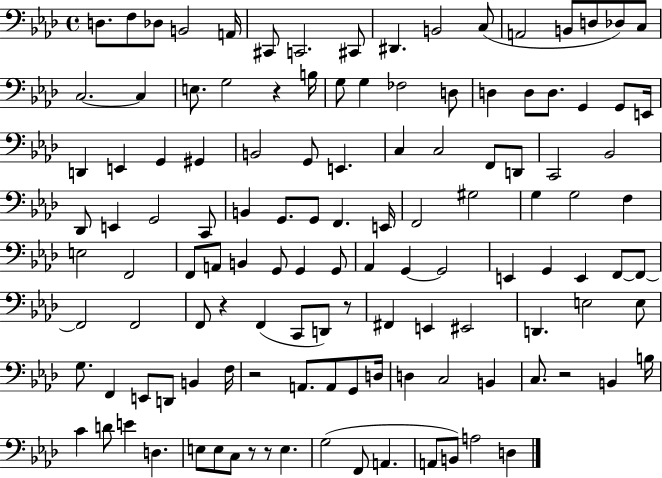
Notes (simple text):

D3/e. F3/e Db3/e B2/h A2/s C#2/e C2/h. C#2/e D#2/q. B2/h C3/e A2/h B2/e D3/e Db3/e C3/e C3/h. C3/q E3/e. G3/h R/q B3/s G3/e G3/q Fb3/h D3/e D3/q D3/e D3/e. G2/q G2/e E2/s D2/q E2/q G2/q G#2/q B2/h G2/e E2/q. C3/q C3/h F2/e D2/e C2/h Bb2/h Db2/e E2/q G2/h C2/e B2/q G2/e. G2/e F2/q. E2/s F2/h G#3/h G3/q G3/h F3/q E3/h F2/h F2/e A2/e B2/q G2/e G2/q G2/e Ab2/q G2/q G2/h E2/q G2/q E2/q F2/e F2/e F2/h F2/h F2/e R/q F2/q C2/e D2/e R/e F#2/q E2/q E#2/h D2/q. E3/h E3/e G3/e. F2/q E2/e D2/e B2/q F3/s R/h A2/e. A2/e G2/e D3/s D3/q C3/h B2/q C3/e. R/h B2/q B3/s C4/q D4/e E4/q D3/q. E3/e E3/e C3/e R/e R/e E3/q. G3/h F2/e A2/q. A2/e B2/e A3/h D3/q